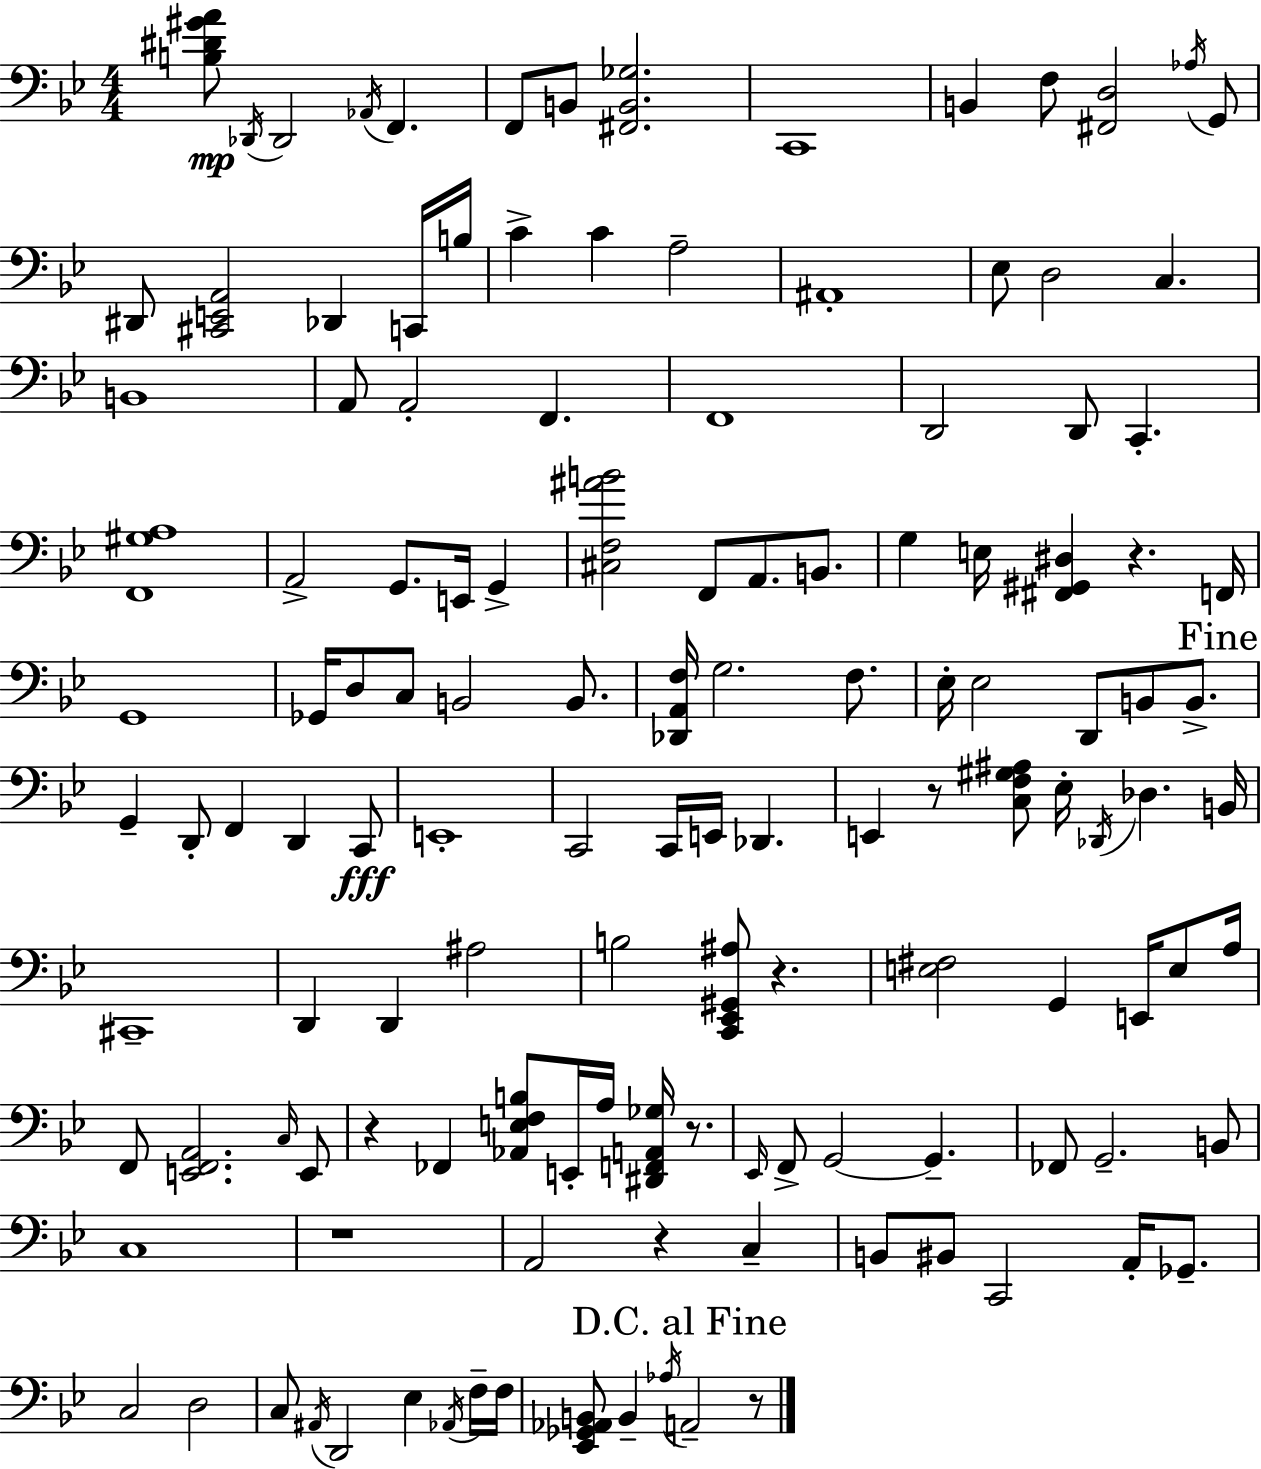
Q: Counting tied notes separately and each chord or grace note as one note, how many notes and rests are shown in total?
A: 133